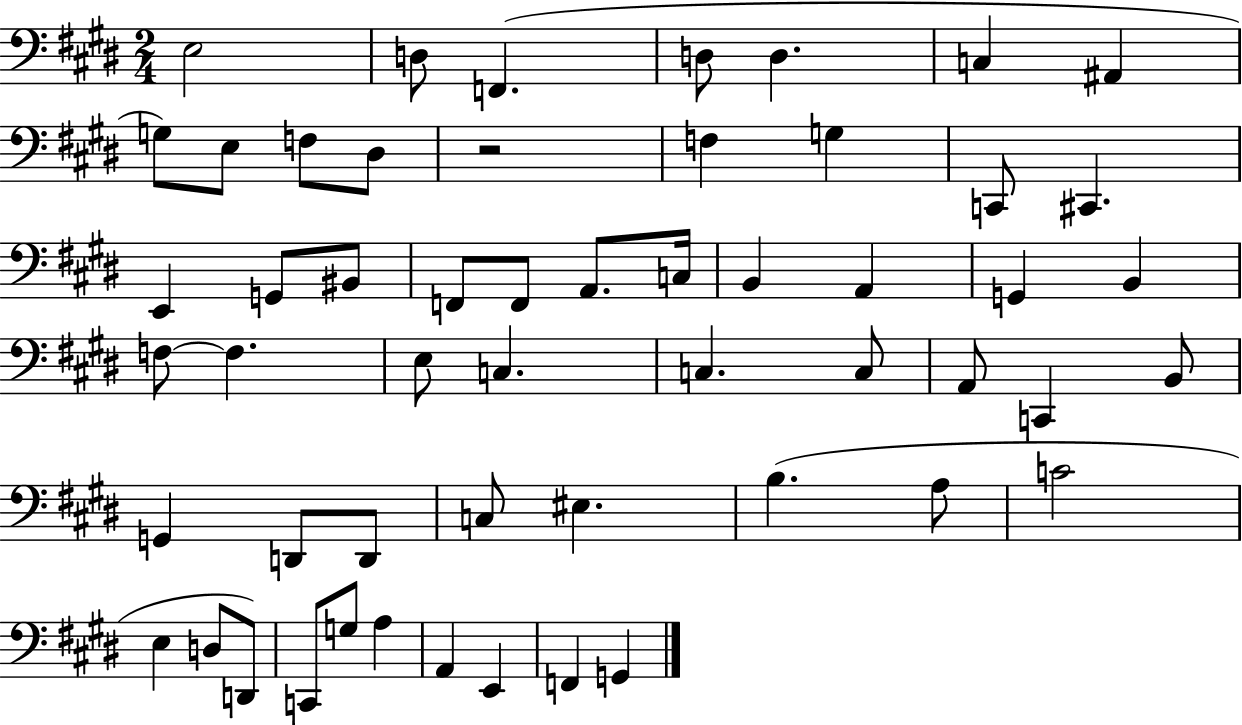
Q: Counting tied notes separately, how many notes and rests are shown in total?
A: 54